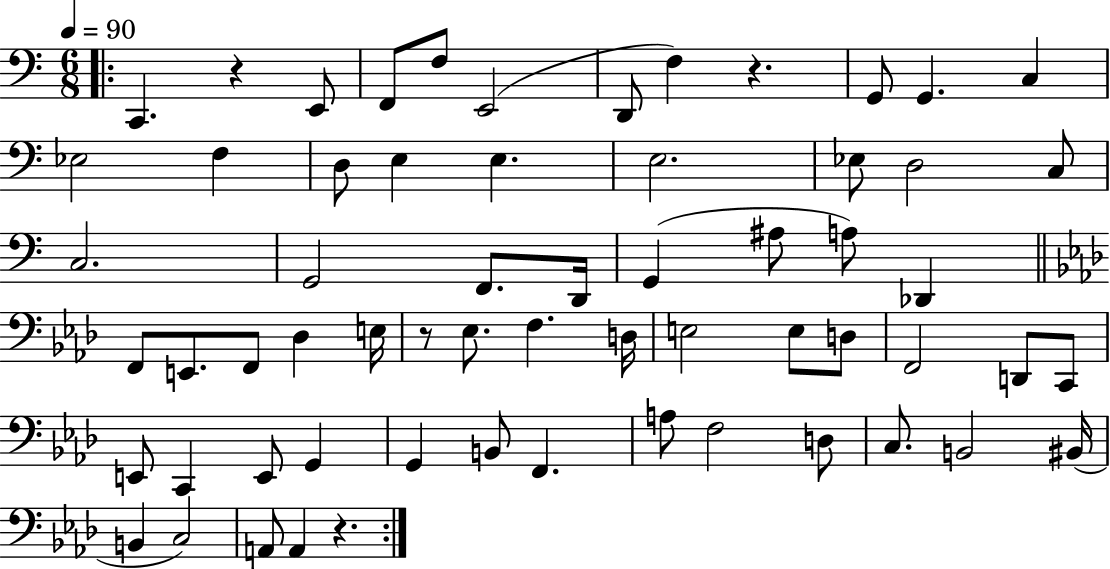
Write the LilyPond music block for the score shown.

{
  \clef bass
  \numericTimeSignature
  \time 6/8
  \key c \major
  \tempo 4 = 90
  \repeat volta 2 { \bar ".|:" c,4. r4 e,8 | f,8 f8 e,2( | d,8 f4) r4. | g,8 g,4. c4 | \break ees2 f4 | d8 e4 e4. | e2. | ees8 d2 c8 | \break c2. | g,2 f,8. d,16 | g,4( ais8 a8) des,4 | \bar "||" \break \key aes \major f,8 e,8. f,8 des4 e16 | r8 ees8. f4. d16 | e2 e8 d8 | f,2 d,8 c,8 | \break e,8 c,4 e,8 g,4 | g,4 b,8 f,4. | a8 f2 d8 | c8. b,2 bis,16( | \break b,4 c2) | a,8 a,4 r4. | }
}